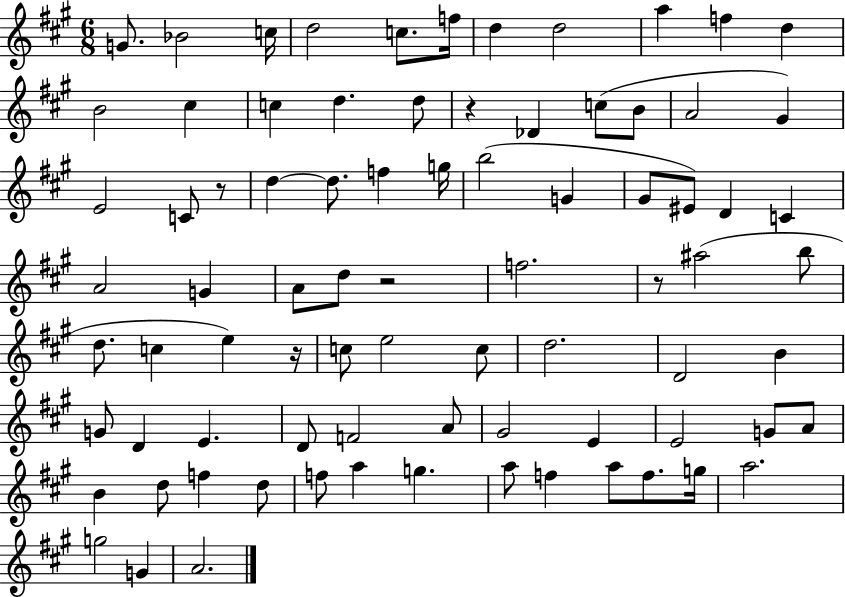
{
  \clef treble
  \numericTimeSignature
  \time 6/8
  \key a \major
  g'8. bes'2 c''16 | d''2 c''8. f''16 | d''4 d''2 | a''4 f''4 d''4 | \break b'2 cis''4 | c''4 d''4. d''8 | r4 des'4 c''8( b'8 | a'2 gis'4) | \break e'2 c'8 r8 | d''4~ d''8. f''4 g''16 | b''2( g'4 | gis'8 eis'8) d'4 c'4 | \break a'2 g'4 | a'8 d''8 r2 | f''2. | r8 ais''2( b''8 | \break d''8. c''4 e''4) r16 | c''8 e''2 c''8 | d''2. | d'2 b'4 | \break g'8 d'4 e'4. | d'8 f'2 a'8 | gis'2 e'4 | e'2 g'8 a'8 | \break b'4 d''8 f''4 d''8 | f''8 a''4 g''4. | a''8 f''4 a''8 f''8. g''16 | a''2. | \break g''2 g'4 | a'2. | \bar "|."
}